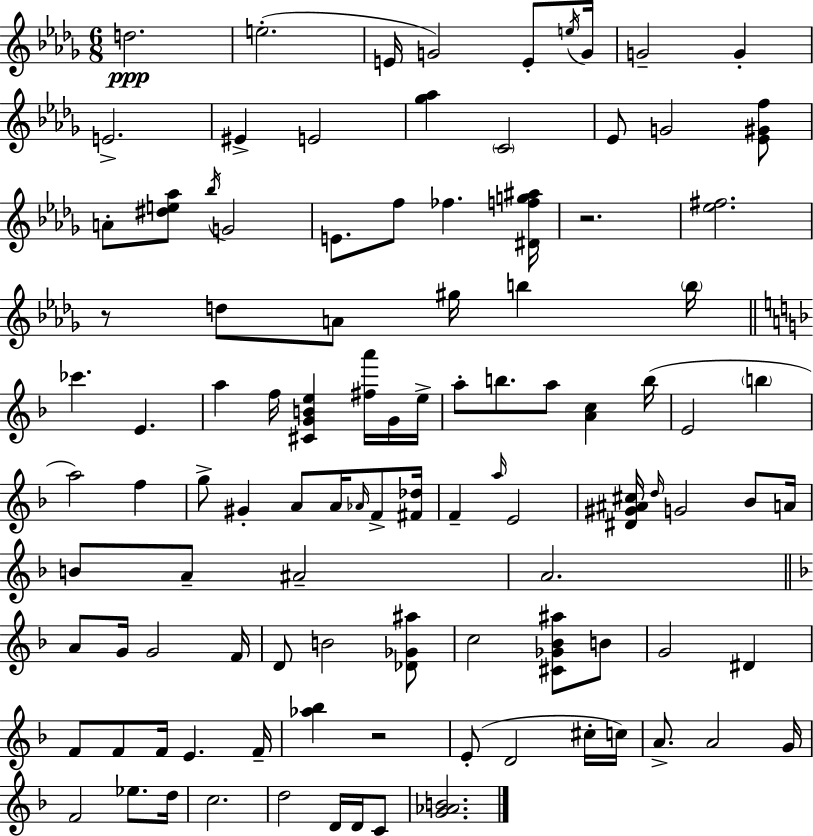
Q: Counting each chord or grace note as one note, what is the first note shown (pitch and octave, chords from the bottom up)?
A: D5